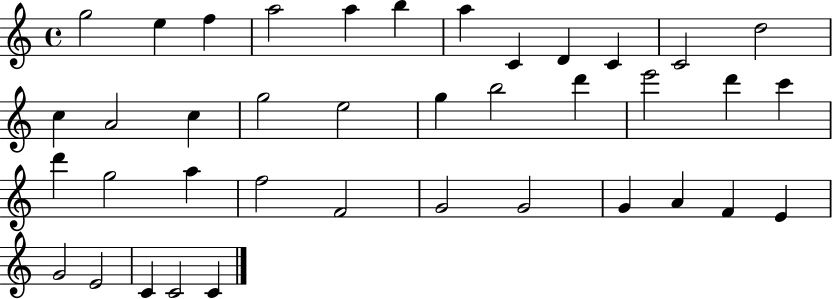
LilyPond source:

{
  \clef treble
  \time 4/4
  \defaultTimeSignature
  \key c \major
  g''2 e''4 f''4 | a''2 a''4 b''4 | a''4 c'4 d'4 c'4 | c'2 d''2 | \break c''4 a'2 c''4 | g''2 e''2 | g''4 b''2 d'''4 | e'''2 d'''4 c'''4 | \break d'''4 g''2 a''4 | f''2 f'2 | g'2 g'2 | g'4 a'4 f'4 e'4 | \break g'2 e'2 | c'4 c'2 c'4 | \bar "|."
}